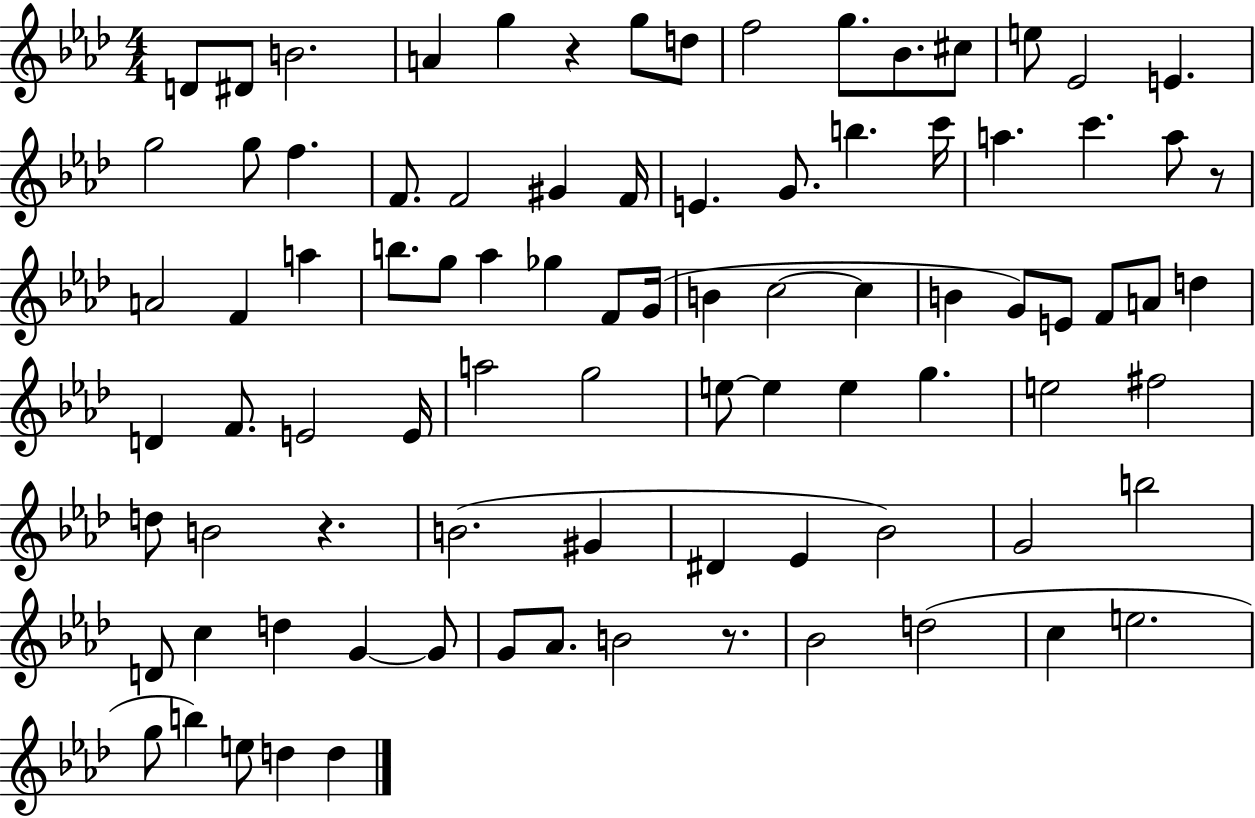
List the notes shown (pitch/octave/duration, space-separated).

D4/e D#4/e B4/h. A4/q G5/q R/q G5/e D5/e F5/h G5/e. Bb4/e. C#5/e E5/e Eb4/h E4/q. G5/h G5/e F5/q. F4/e. F4/h G#4/q F4/s E4/q. G4/e. B5/q. C6/s A5/q. C6/q. A5/e R/e A4/h F4/q A5/q B5/e. G5/e Ab5/q Gb5/q F4/e G4/s B4/q C5/h C5/q B4/q G4/e E4/e F4/e A4/e D5/q D4/q F4/e. E4/h E4/s A5/h G5/h E5/e E5/q E5/q G5/q. E5/h F#5/h D5/e B4/h R/q. B4/h. G#4/q D#4/q Eb4/q Bb4/h G4/h B5/h D4/e C5/q D5/q G4/q G4/e G4/e Ab4/e. B4/h R/e. Bb4/h D5/h C5/q E5/h. G5/e B5/q E5/e D5/q D5/q